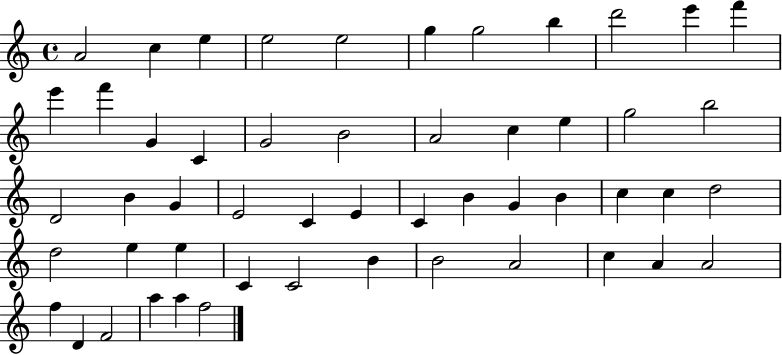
X:1
T:
M:C
L:1/8
K:C
A4 c2 e2 | e4 e4 | g2 g4 b2 | d'4 e'2 f'2 |
e'2 f'2 G2 C2 | G4 B4 | A4 c2 e2 | g4 b4 |
D4 B2 G2 | E4 C2 E2 | C2 B2 G2 B2 | c2 c2 d4 |
d4 e2 e2 | C2 C4 B2 | B4 A4 | c2 A2 A4 |
f2 D2 F4 | a2 a2 f4 |]